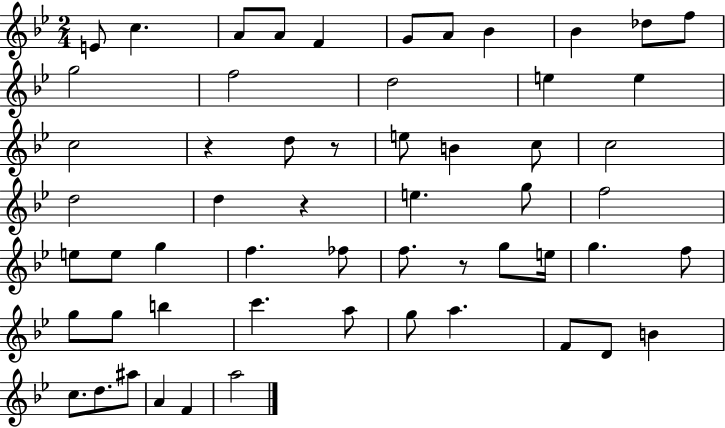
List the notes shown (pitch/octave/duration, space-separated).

E4/e C5/q. A4/e A4/e F4/q G4/e A4/e Bb4/q Bb4/q Db5/e F5/e G5/h F5/h D5/h E5/q E5/q C5/h R/q D5/e R/e E5/e B4/q C5/e C5/h D5/h D5/q R/q E5/q. G5/e F5/h E5/e E5/e G5/q F5/q. Fb5/e F5/e. R/e G5/e E5/s G5/q. F5/e G5/e G5/e B5/q C6/q. A5/e G5/e A5/q. F4/e D4/e B4/q C5/e. D5/e. A#5/e A4/q F4/q A5/h